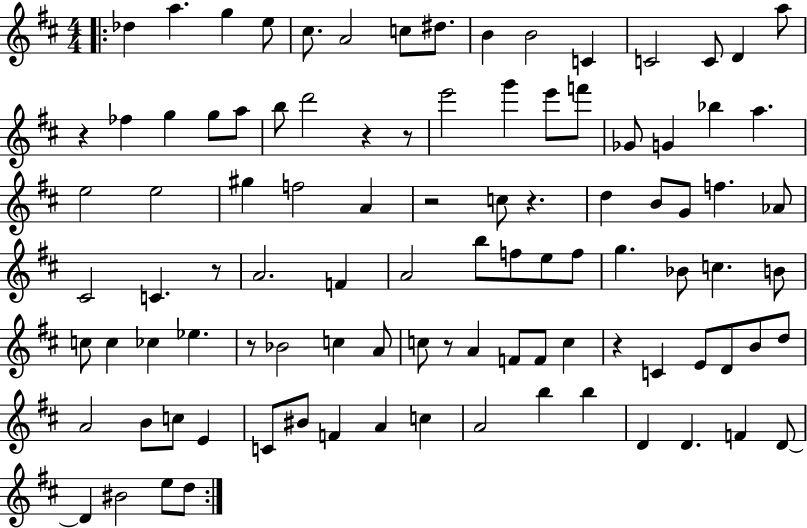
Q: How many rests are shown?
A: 9